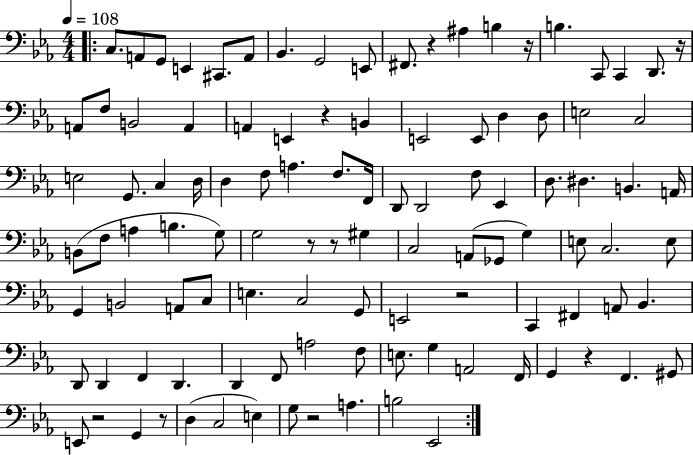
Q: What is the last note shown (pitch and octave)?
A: Eb2